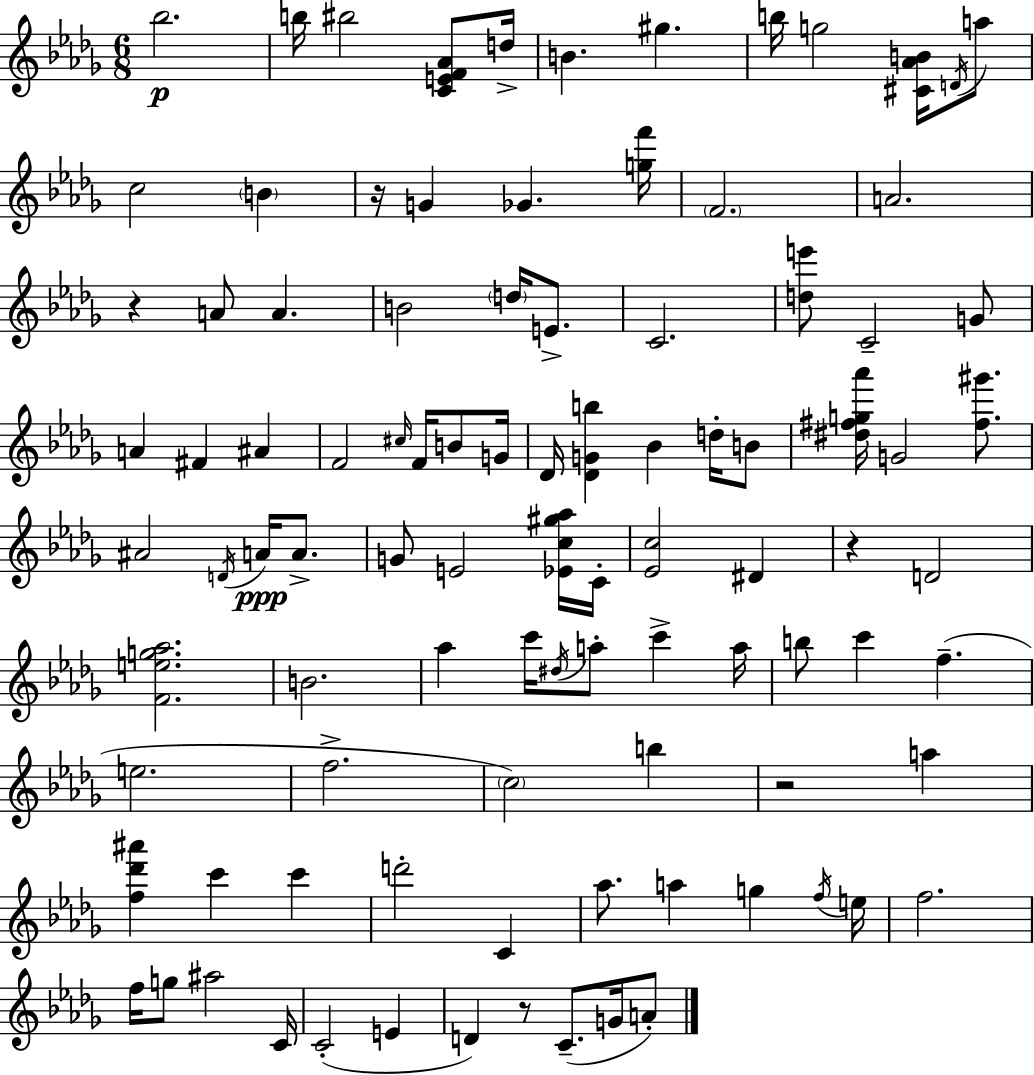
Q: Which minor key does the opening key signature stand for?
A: Bb minor